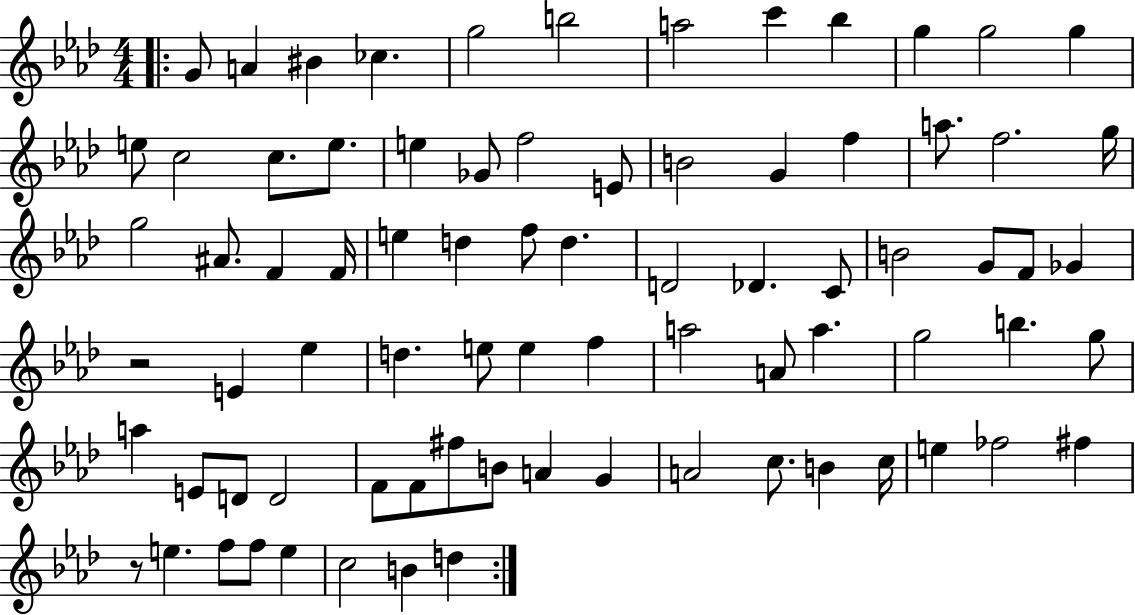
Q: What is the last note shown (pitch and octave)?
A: D5